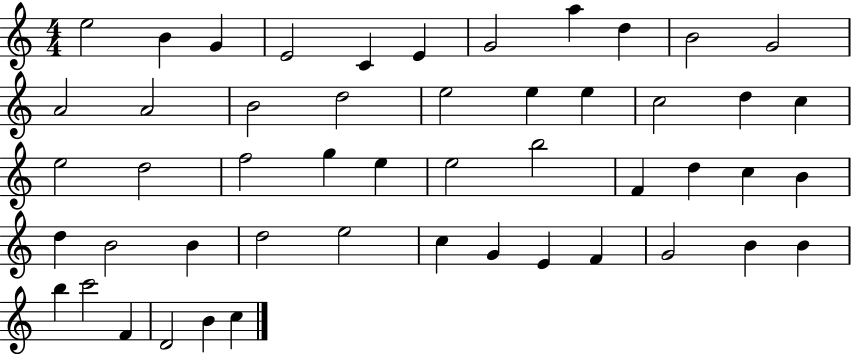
{
  \clef treble
  \numericTimeSignature
  \time 4/4
  \key c \major
  e''2 b'4 g'4 | e'2 c'4 e'4 | g'2 a''4 d''4 | b'2 g'2 | \break a'2 a'2 | b'2 d''2 | e''2 e''4 e''4 | c''2 d''4 c''4 | \break e''2 d''2 | f''2 g''4 e''4 | e''2 b''2 | f'4 d''4 c''4 b'4 | \break d''4 b'2 b'4 | d''2 e''2 | c''4 g'4 e'4 f'4 | g'2 b'4 b'4 | \break b''4 c'''2 f'4 | d'2 b'4 c''4 | \bar "|."
}